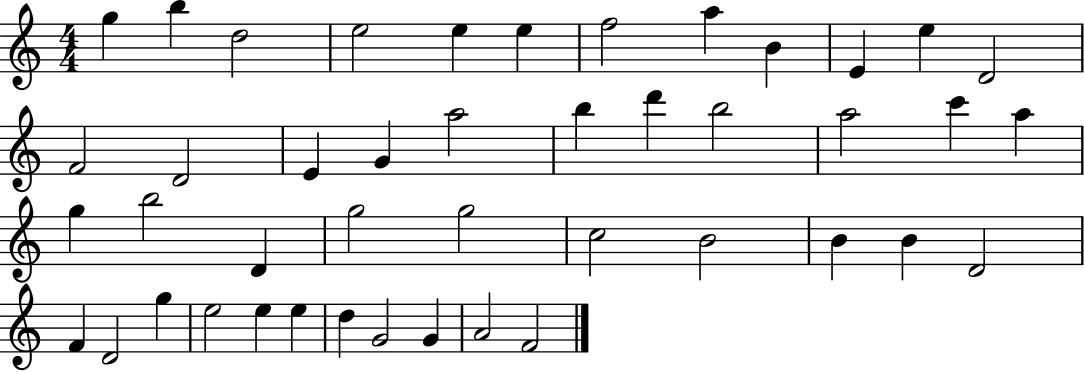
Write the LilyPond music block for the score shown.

{
  \clef treble
  \numericTimeSignature
  \time 4/4
  \key c \major
  g''4 b''4 d''2 | e''2 e''4 e''4 | f''2 a''4 b'4 | e'4 e''4 d'2 | \break f'2 d'2 | e'4 g'4 a''2 | b''4 d'''4 b''2 | a''2 c'''4 a''4 | \break g''4 b''2 d'4 | g''2 g''2 | c''2 b'2 | b'4 b'4 d'2 | \break f'4 d'2 g''4 | e''2 e''4 e''4 | d''4 g'2 g'4 | a'2 f'2 | \break \bar "|."
}